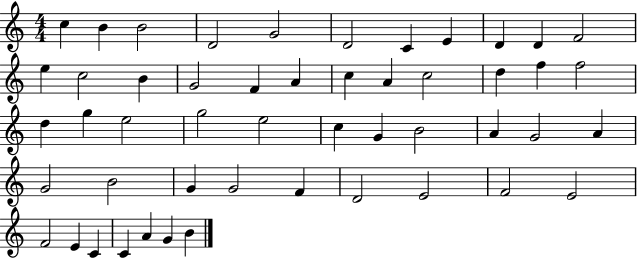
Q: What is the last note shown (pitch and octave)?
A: B4